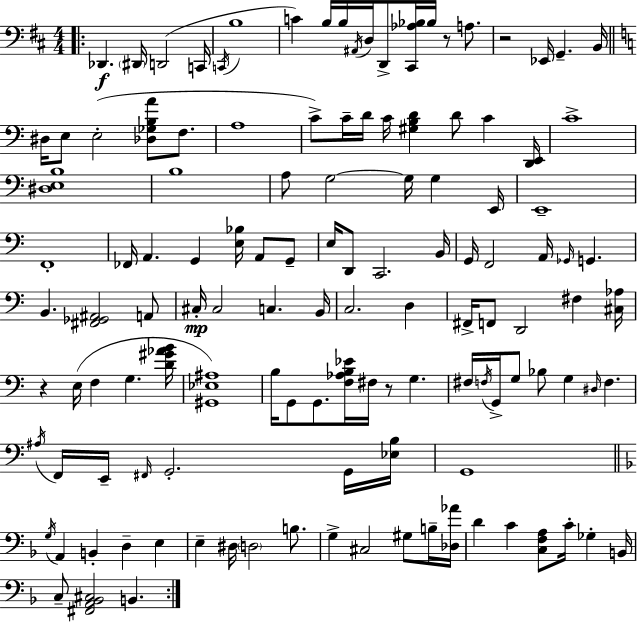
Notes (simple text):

Db2/q. D#2/s D2/h C2/s {C2/s} B3/w C4/q B3/s B3/s {A#2/s} D3/s D2/e [C#2,Ab3,Bb3]/s Bb3/s R/e A3/e. R/h Eb2/s G2/q. B2/s D#3/s E3/e E3/h [Db3,Gb3,B3,A4]/e F3/e. A3/w C4/e C4/s D4/s C4/s [G#3,B3,D4]/q D4/e C4/q [D2,E2]/s C4/w [D#3,E3,B3]/w B3/w A3/e G3/h G3/s G3/q E2/s E2/w F2/w Fb2/s A2/q. G2/q [E3,Bb3]/s A2/e G2/e E3/s D2/e C2/h. B2/s G2/s F2/h A2/s {Gb2/s} G2/q. B2/q. [F#2,Gb2,A#2]/h A2/e C#3/s C#3/h C3/q. B2/s C3/h. D3/q F#2/s F2/e D2/h F#3/q [C#3,Ab3]/s R/q E3/s F3/q G3/q. [D4,G#4,Ab4,B4]/s [G#2,Eb3,A#3]/w B3/s G2/e G2/e. [F3,Ab3,B3,Eb4]/s F#3/s R/e G3/q. F#3/s {F3/s} G2/s G3/e Bb3/e G3/q {D#3/s} F3/q. {A#3/s} F2/s E2/s {F#2/s} G2/h. G2/s [Eb3,B3]/s G2/w {G3/s} A2/q B2/q D3/q E3/q E3/q D#3/s D3/h B3/e. G3/q C#3/h G#3/e B3/s [Db3,Ab4]/s D4/q C4/q [C3,F3,A3]/e C4/s Gb3/q B2/s C3/e [F#2,A2,Bb2,C#3]/h B2/q.